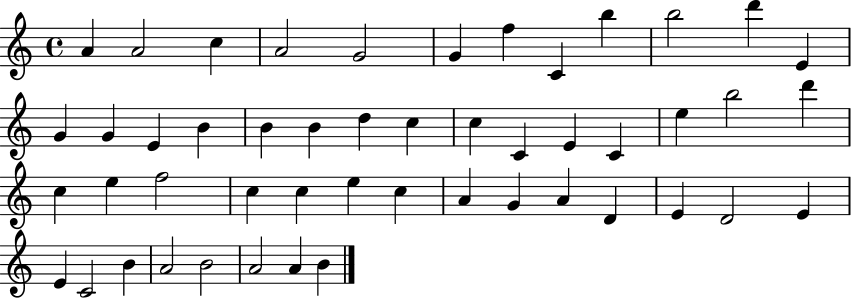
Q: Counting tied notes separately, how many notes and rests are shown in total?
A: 49